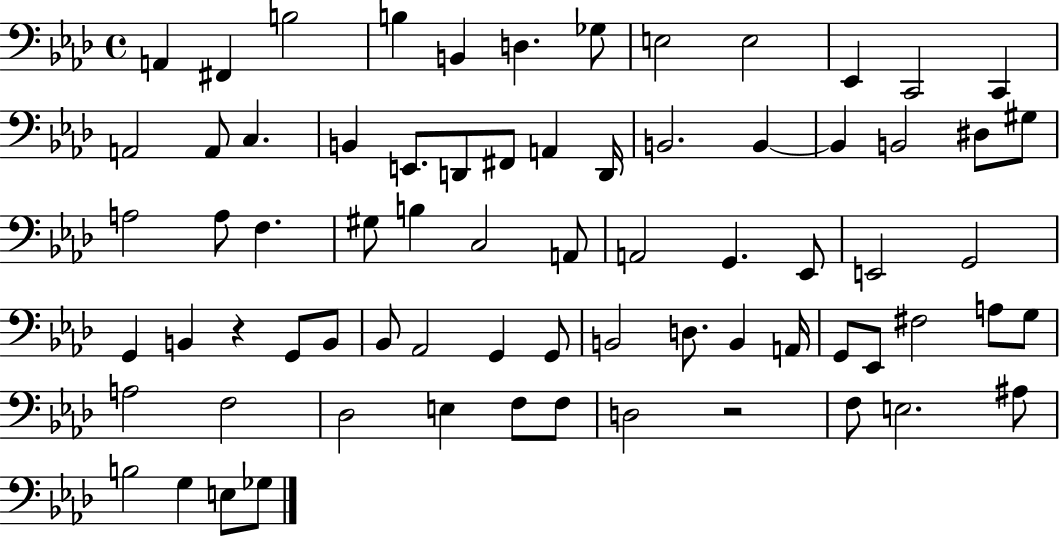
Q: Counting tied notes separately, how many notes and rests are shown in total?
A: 72